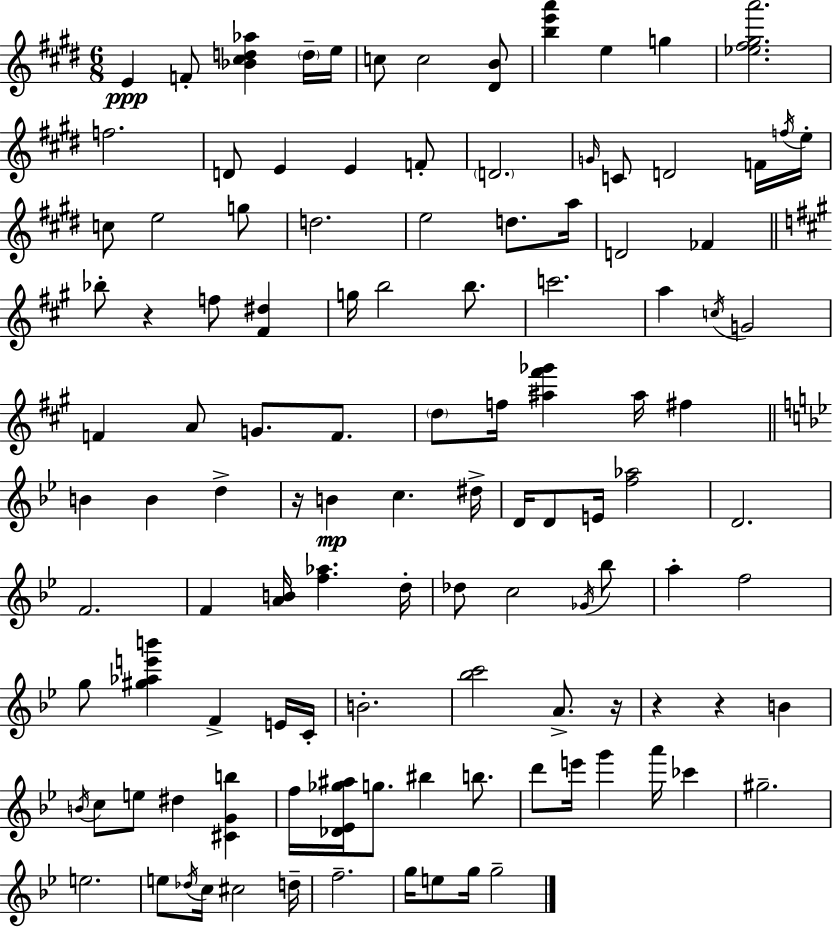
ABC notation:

X:1
T:
M:6/8
L:1/8
K:E
!ppp!E2 .=F [_Bc=d_a]2 !tenuto!=d/2 e/2 | =c =c4 [DB] | [be'a']2 e2 =g2 | [_efga']6 |
=f6 | =D E2 E2 .=F | =D6 | {=G/2} =C =D4 =F/2 {/=f/2} .e/2 |
=c e4 =g | =d6 | e4 =d3/2 a/2 | =D4 _F2 ||
K:A
._b z2 =f [^F^d]2 | =g/2 b4 b3/2 | =c'6 | a2 {/=c/2} =G4 |
=F2 A =G3/2 =F3/2 | d =f/2 [^a^f'_g']2 ^a/2 ^f2 ||
K:Bb
=B2 =B2 !accent!d2 | z/2 !mp!=B2 c3 !accent!^d/2 | D/2 D =E/2 [f_a]4 | D6 |
F6 | F2 [A=B]/2 [f_a]3 .d/2 | _d c4 {/_G/2} b | .a2 f4 |
g [^g_a=e'=b']2 !accent!F2 =E/2 .C/2 | .=B6 | [bc']4 !accent!A3/2 z/2 | z2 z2 =B2 |
{/=B/2} c =e ^d2 [^CG=b]2 | f/2 [_DE_g^a]/2 =g3/2 ^b2 =b3/2 | d' =e'/2 g'2 a'/2 _c'2 | !tenuto!^g6 |
=e6 | =e {/_d/2} c/2 ^c4 !tenuto!=d/2 | !tenuto!f6 | g/2 =e g/2 !tenuto!g4 |]